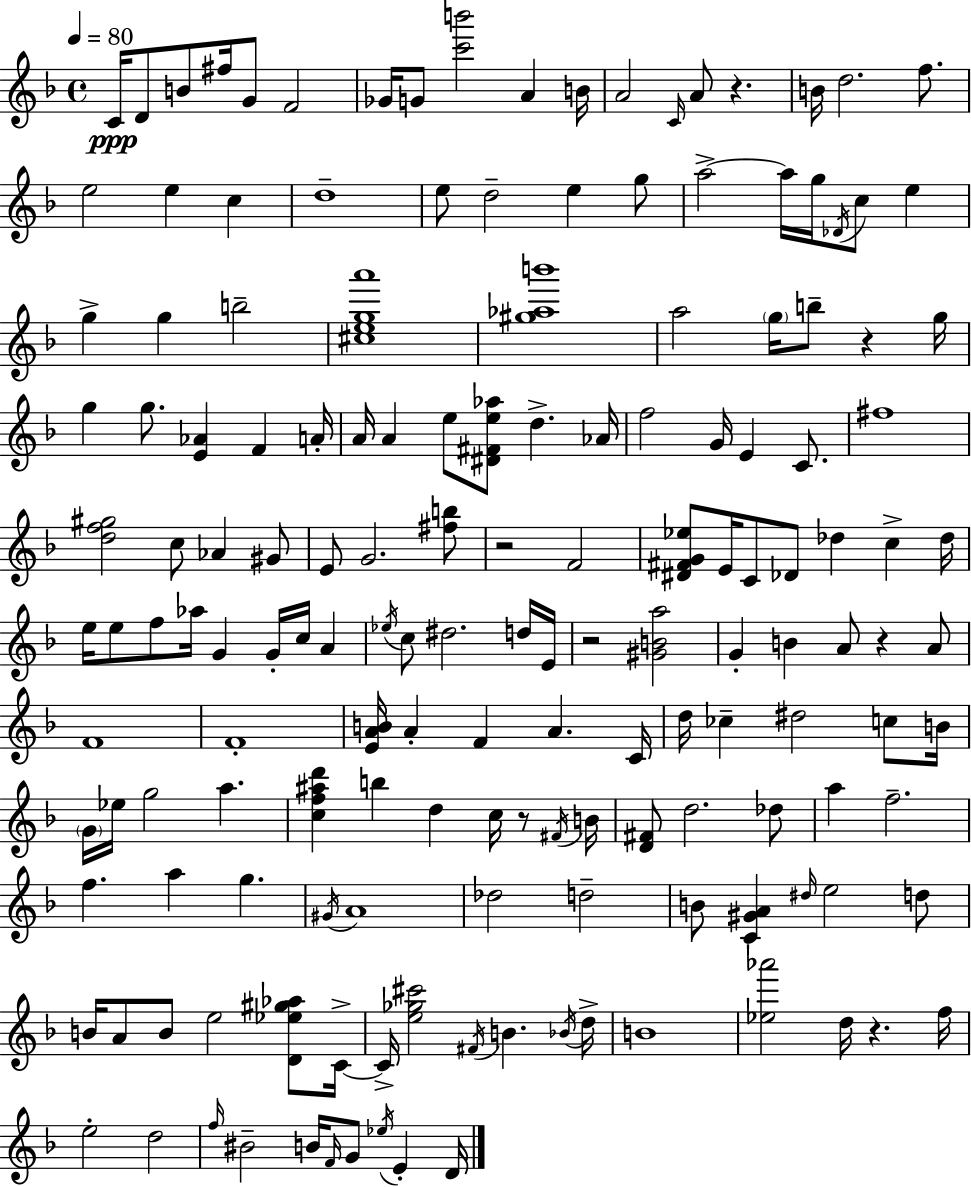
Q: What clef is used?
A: treble